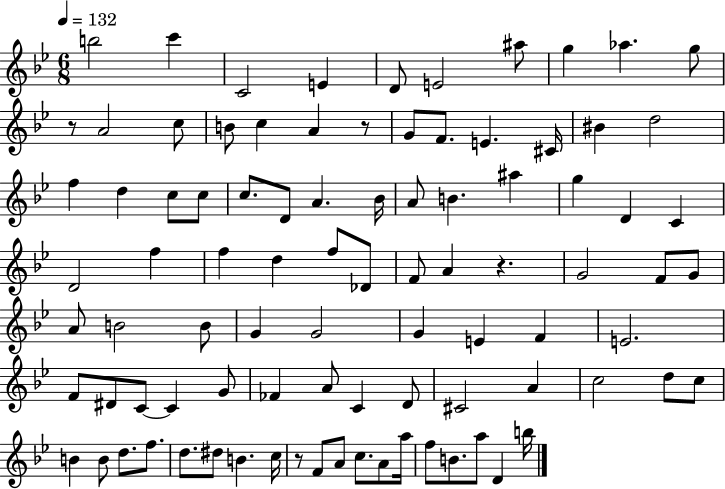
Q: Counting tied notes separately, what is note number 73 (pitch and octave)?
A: F5